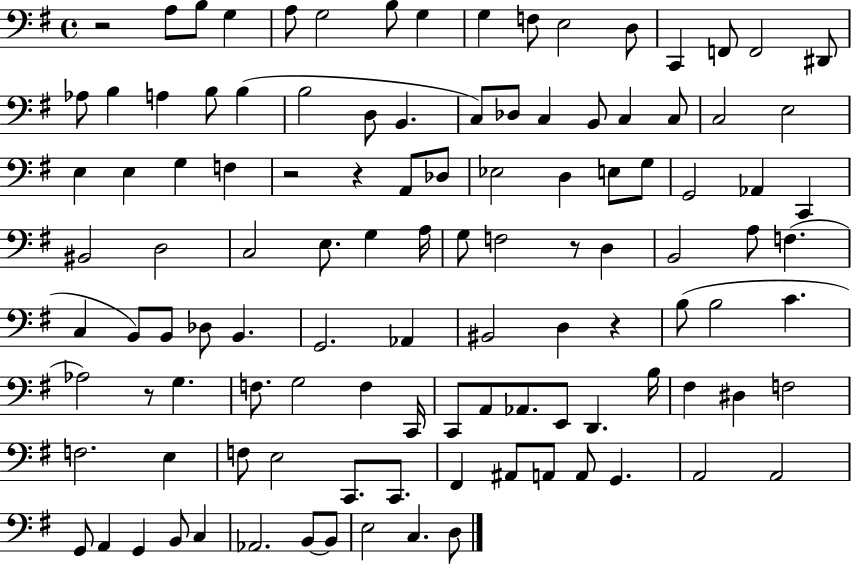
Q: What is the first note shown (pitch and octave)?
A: A3